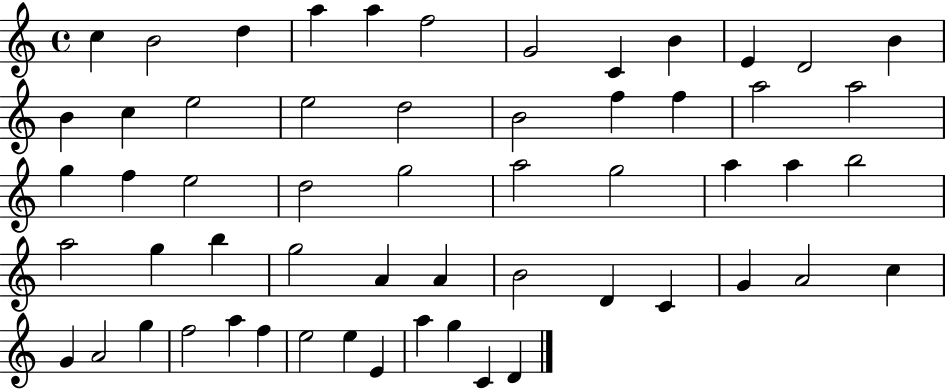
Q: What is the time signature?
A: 4/4